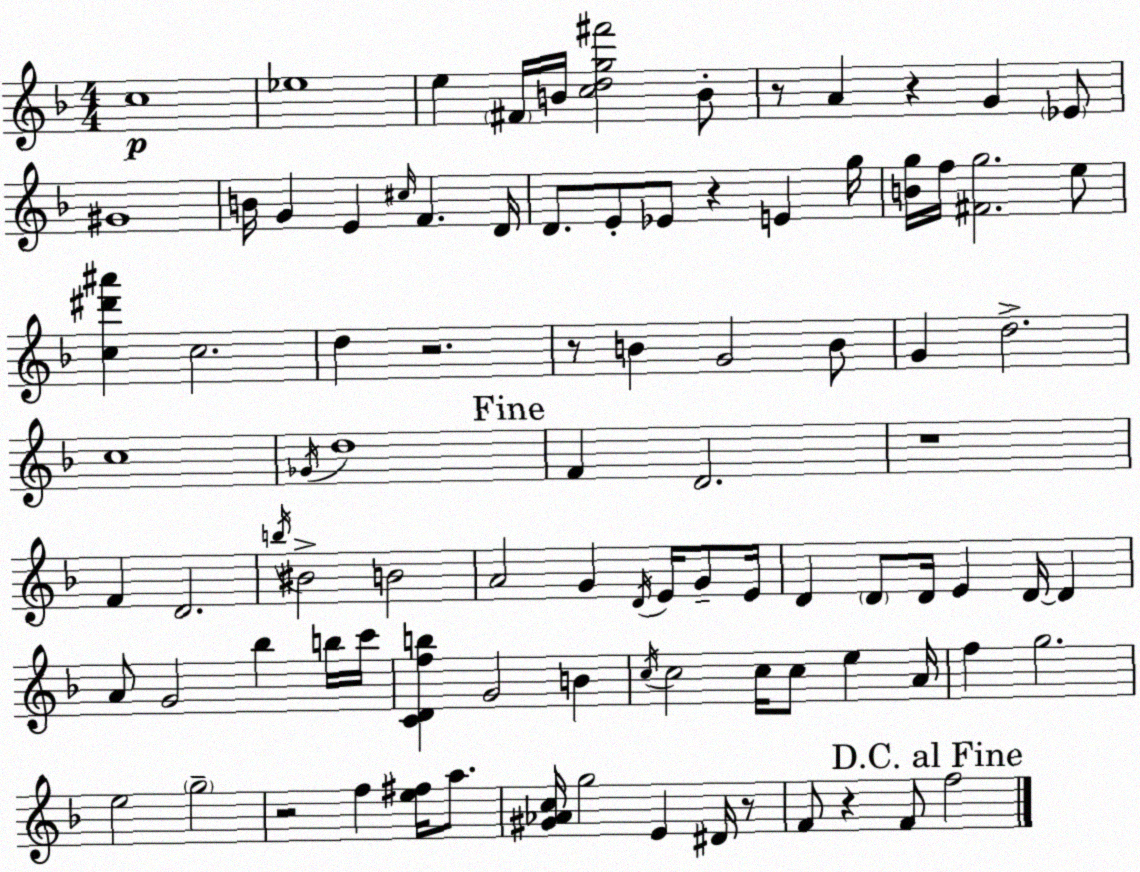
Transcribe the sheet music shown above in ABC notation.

X:1
T:
M:4/4
L:1/8
K:F
!p!c8 | _e8 | e2 ^F/2 =B/2 [cdg^f']4 .=B | z A2 z2 G2 _E |
^G8 | =B/2 G2 E2 {^c/2} F3 D/2 | D3/2 .E _E z2 =E2 g/2 | [=Bg]/2 f/2 [^Fg]6 e |
[c^d'^a']2 c6 | d2 z6 | z =B2 G4 =B | G2 !accent!d6 |
c8 | {/_G/2} d8 "^Fine"| F2 D6 | z8 |
F2 D6 | {/=b/2} !accent!^B4 =B4 | A4 G2 {/D/2} E/2 !tenuto!G E/2 | D2 D D/2 E2 D/2- D2 |
A G4 b2 =b/2 c'/2 | [CDf=b]2 G4 =B2 | {/c/2} c4 c/2 c e2 A/2 | f2 g6 |
e4 !tenuto!g4 | z4 f2 [e^f]/2 a3/2 | [^G_Ac]/2 =g4 E2 ^D/2 z | F z2 F f4 "^D.C. al Fine"|]